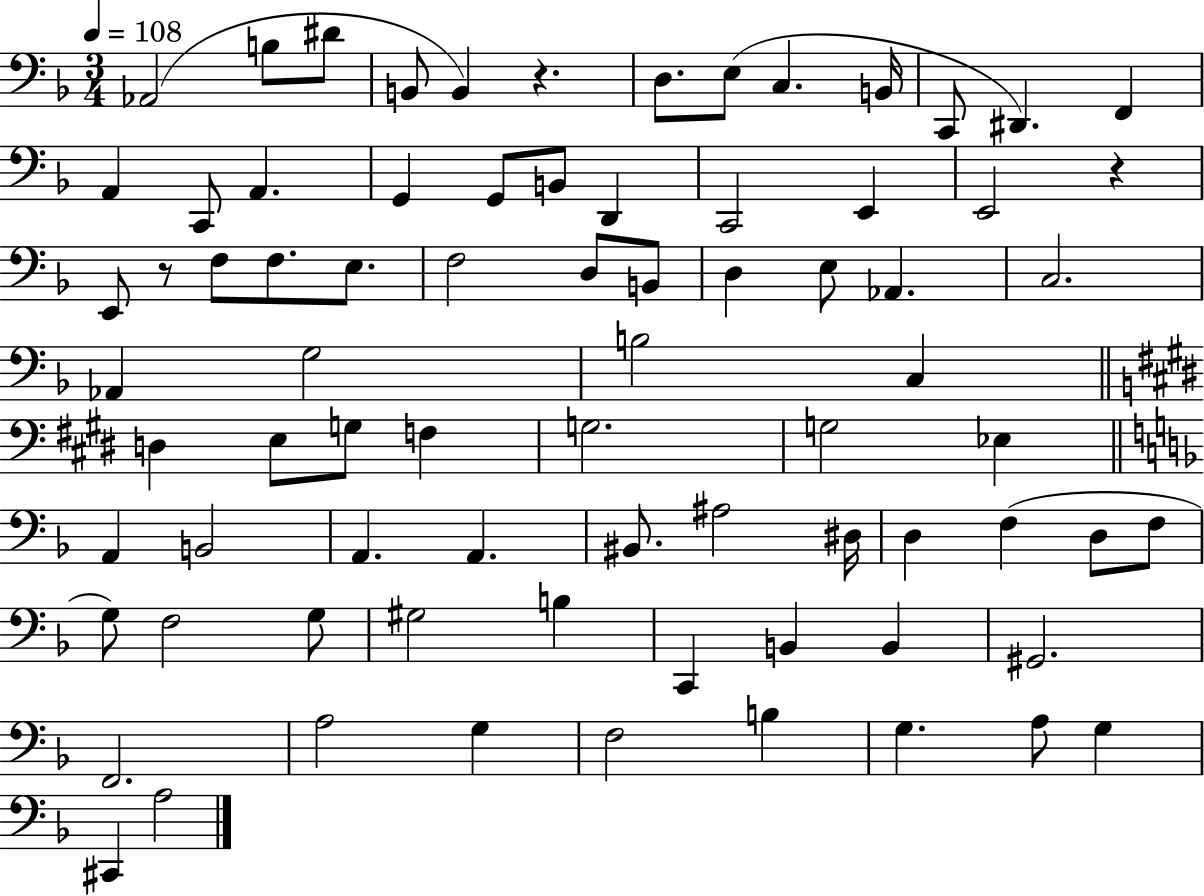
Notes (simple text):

Ab2/h B3/e D#4/e B2/e B2/q R/q. D3/e. E3/e C3/q. B2/s C2/e D#2/q. F2/q A2/q C2/e A2/q. G2/q G2/e B2/e D2/q C2/h E2/q E2/h R/q E2/e R/e F3/e F3/e. E3/e. F3/h D3/e B2/e D3/q E3/e Ab2/q. C3/h. Ab2/q G3/h B3/h C3/q D3/q E3/e G3/e F3/q G3/h. G3/h Eb3/q A2/q B2/h A2/q. A2/q. B#2/e. A#3/h D#3/s D3/q F3/q D3/e F3/e G3/e F3/h G3/e G#3/h B3/q C2/q B2/q B2/q G#2/h. F2/h. A3/h G3/q F3/h B3/q G3/q. A3/e G3/q C#2/q A3/h